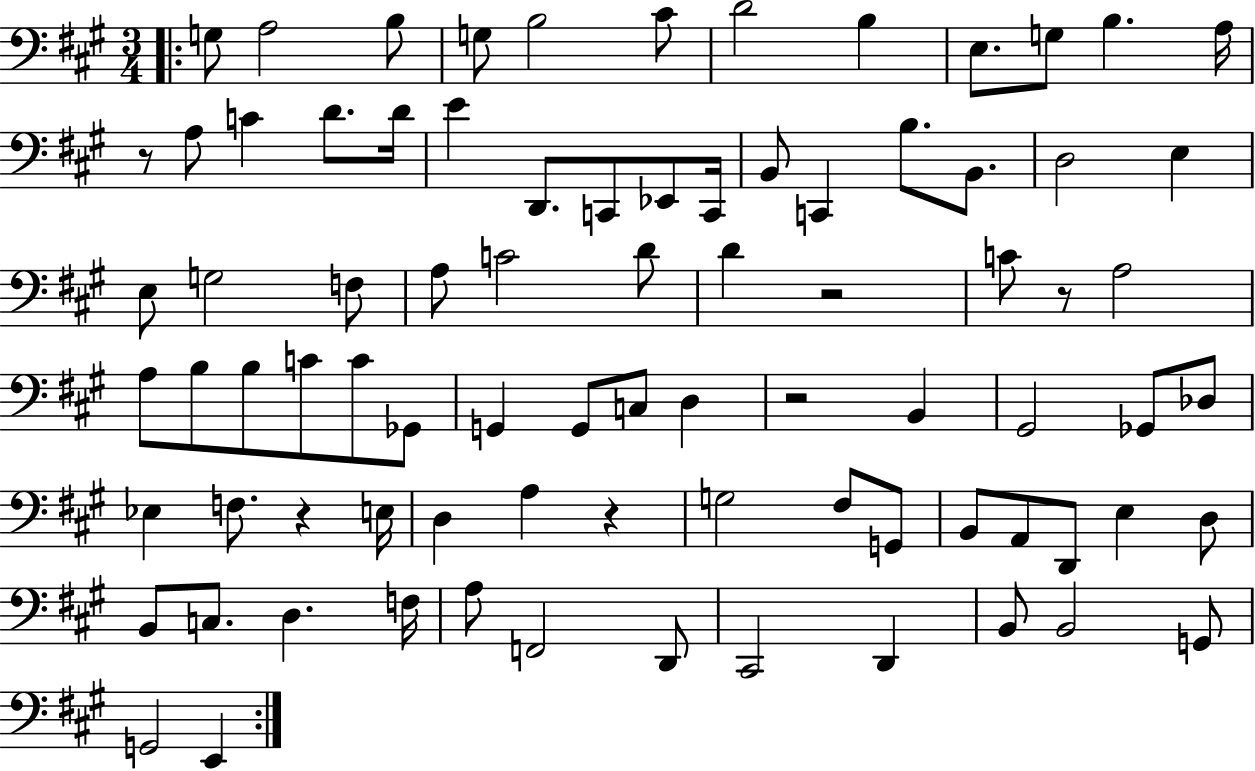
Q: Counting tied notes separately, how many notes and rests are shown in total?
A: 83